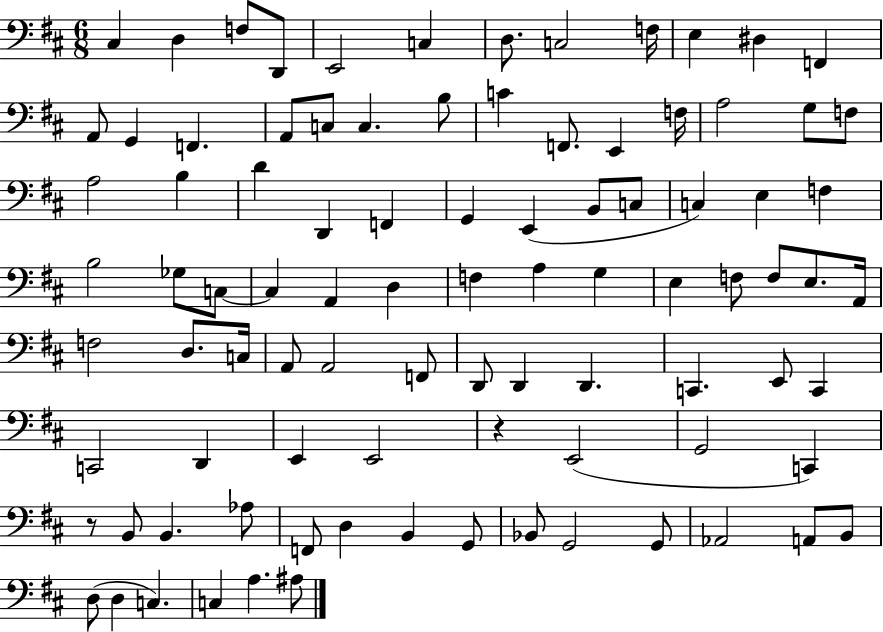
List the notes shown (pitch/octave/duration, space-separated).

C#3/q D3/q F3/e D2/e E2/h C3/q D3/e. C3/h F3/s E3/q D#3/q F2/q A2/e G2/q F2/q. A2/e C3/e C3/q. B3/e C4/q F2/e. E2/q F3/s A3/h G3/e F3/e A3/h B3/q D4/q D2/q F2/q G2/q E2/q B2/e C3/e C3/q E3/q F3/q B3/h Gb3/e C3/e C3/q A2/q D3/q F3/q A3/q G3/q E3/q F3/e F3/e E3/e. A2/s F3/h D3/e. C3/s A2/e A2/h F2/e D2/e D2/q D2/q. C2/q. E2/e C2/q C2/h D2/q E2/q E2/h R/q E2/h G2/h C2/q R/e B2/e B2/q. Ab3/e F2/e D3/q B2/q G2/e Bb2/e G2/h G2/e Ab2/h A2/e B2/e D3/e D3/q C3/q. C3/q A3/q. A#3/e